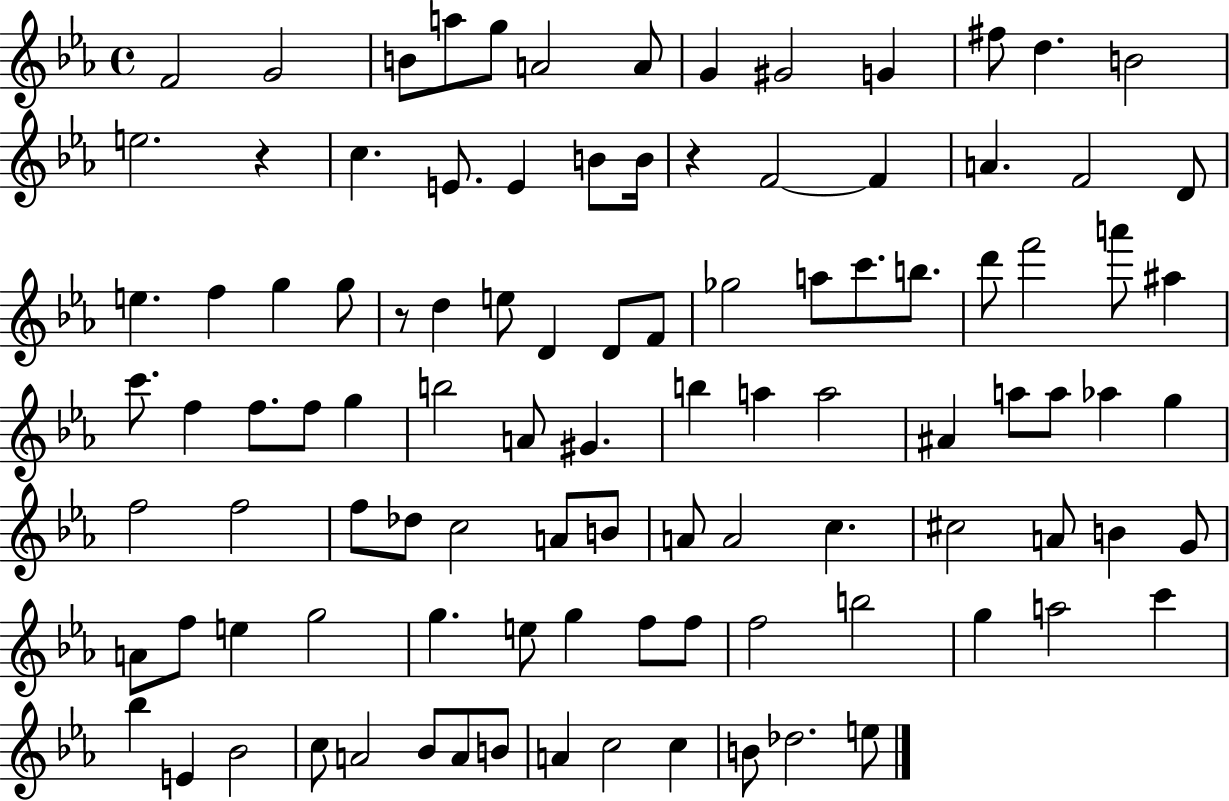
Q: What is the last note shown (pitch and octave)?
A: E5